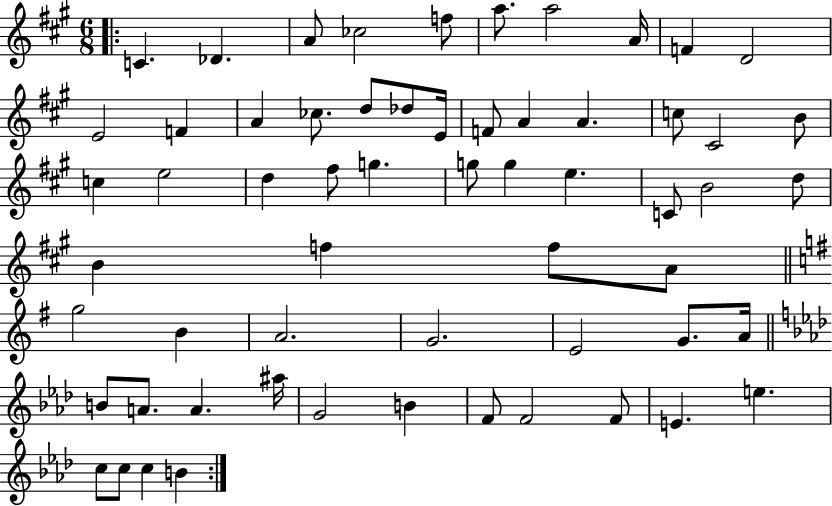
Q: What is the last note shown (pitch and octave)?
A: B4